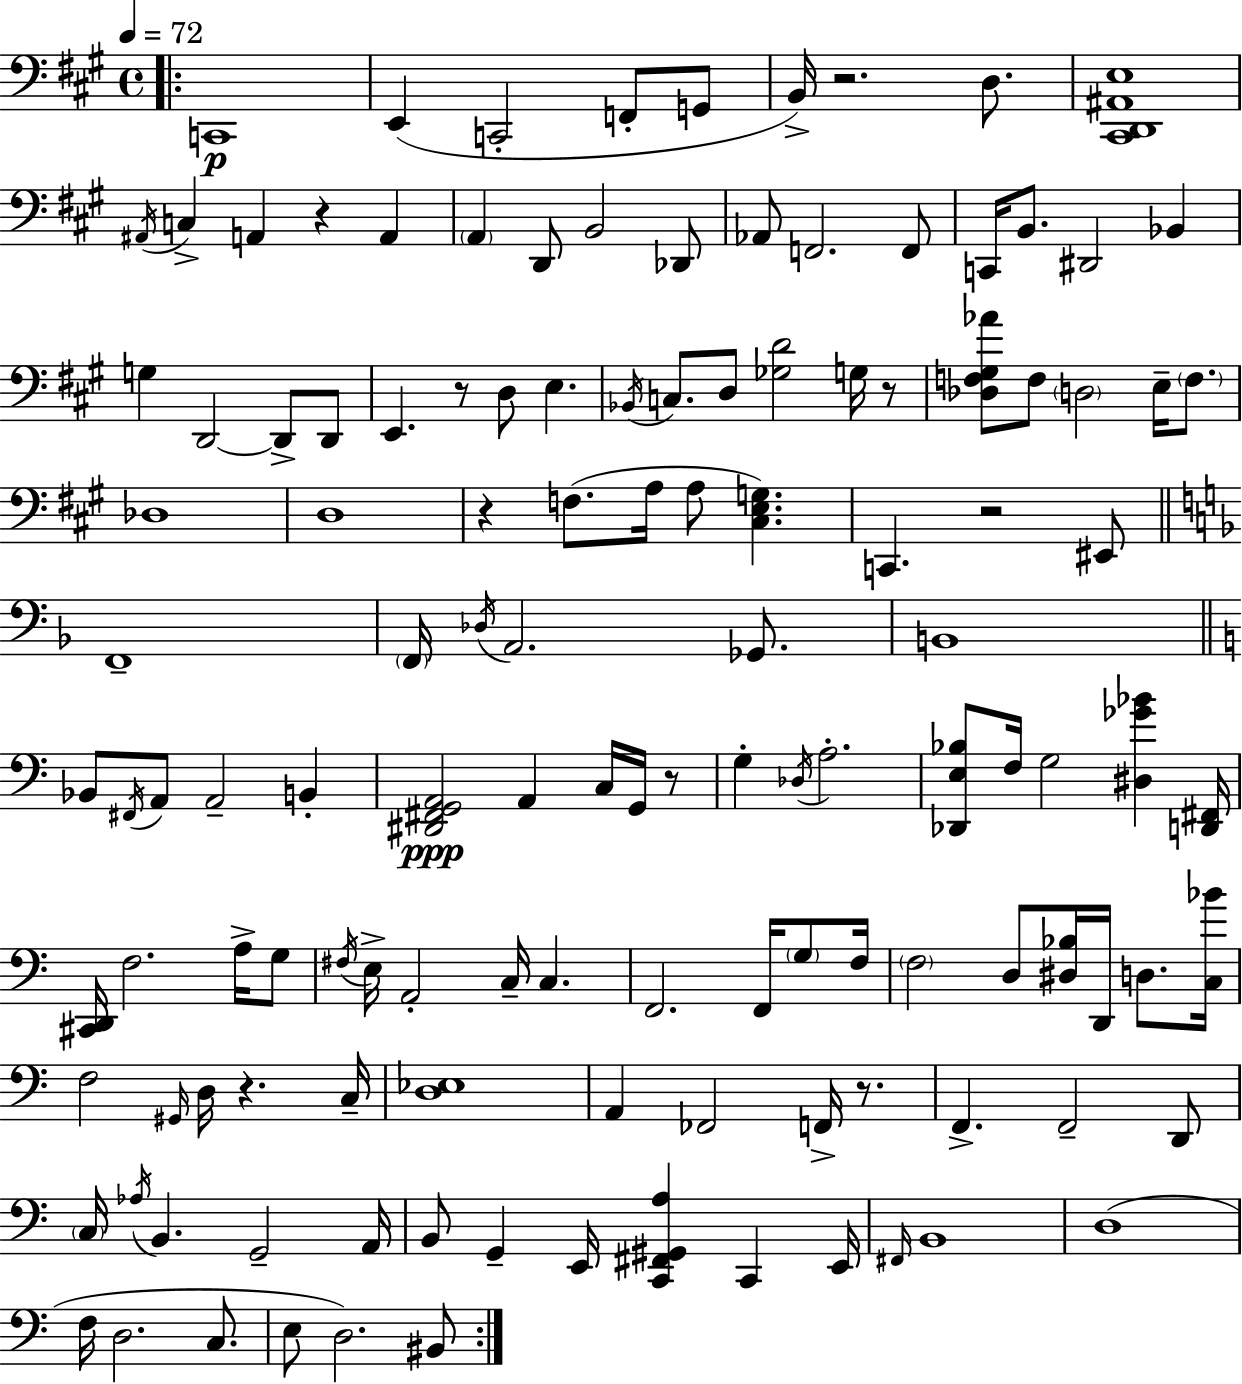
{
  \clef bass
  \time 4/4
  \defaultTimeSignature
  \key a \major
  \tempo 4 = 72
  \repeat volta 2 { \bar ".|:" c,1\p | e,4( c,2-. f,8-. g,8 | b,16->) r2. d8. | <cis, d, ais, e>1 | \break \acciaccatura { ais,16 } c4-> a,4 r4 a,4 | \parenthesize a,4 d,8 b,2 des,8 | aes,8 f,2. f,8 | c,16 b,8. dis,2 bes,4 | \break g4 d,2~ d,8-> d,8 | e,4. r8 d8 e4. | \acciaccatura { bes,16 } c8. d8 <ges d'>2 g16 r8 | <des f gis aes'>8 f8 \parenthesize d2 e16-- \parenthesize f8. | \break des1 | d1 | r4 f8.( a16 a8 <cis e g>4.) | c,4. r2 eis,8 | \break \bar "||" \break \key f \major f,1-- | \parenthesize f,16 \acciaccatura { des16 } a,2. ges,8. | b,1 | \bar "||" \break \key a \minor bes,8 \acciaccatura { fis,16 } a,8 a,2-- b,4-. | <dis, fis, g, a,>2\ppp a,4 c16 g,16 r8 | g4-. \acciaccatura { des16 } a2.-. | <des, e bes>8 f16 g2 <dis ges' bes'>4 <d, fis,>16 | \break <cis, d,>16 f2. a16-> g8 | \acciaccatura { fis16 } e16-> a,2-. c16-- c4. | f,2. f,16 \parenthesize g8 f16 | \parenthesize f2 d8 <dis bes>16 d,16 d8. <c bes'>16 | \break f2 \grace { gis,16 } d16 r4. c16-- | <d ees>1 | a,4 fes,2 f,16-> r8. | f,4.-> f,2-- d,8 | \break \parenthesize c16 \acciaccatura { aes16 } b,4. g,2-- a,16 | b,8 g,4-- e,16 <c, fis, gis, a>4 c,4 e,16 | \grace { fis,16 } b,1 | d1( | \break f16 d2. c8. | e8 d2.) bis,8 | }
}